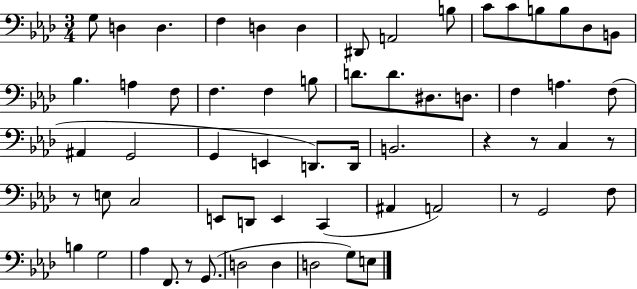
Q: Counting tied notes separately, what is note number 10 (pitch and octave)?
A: C4